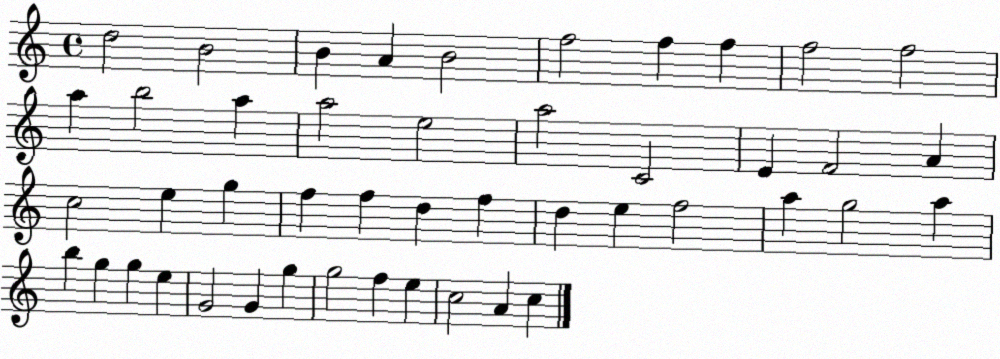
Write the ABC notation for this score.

X:1
T:
M:C
L:1/8
K:C
d4 B4 | B2 A2 B4 | f4 f2 f2 | f4 f4 |
a2 b4 a2 | a4 e4 | a4 C4 | E2 F4 A2 |
c4 e2 g2 | f2 f2 d2 f2 | d2 e2 f4 | a2 g4 a2 |
b2 g2 g2 e2 | G4 G2 g2 | g4 f2 e2 | c4 A2 c2 |]